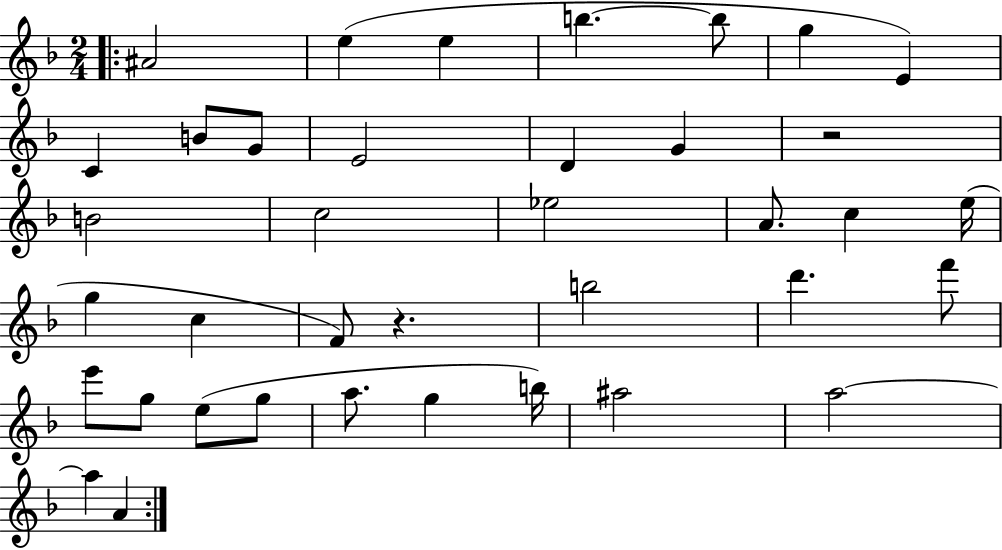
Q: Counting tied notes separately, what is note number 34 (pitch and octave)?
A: A5